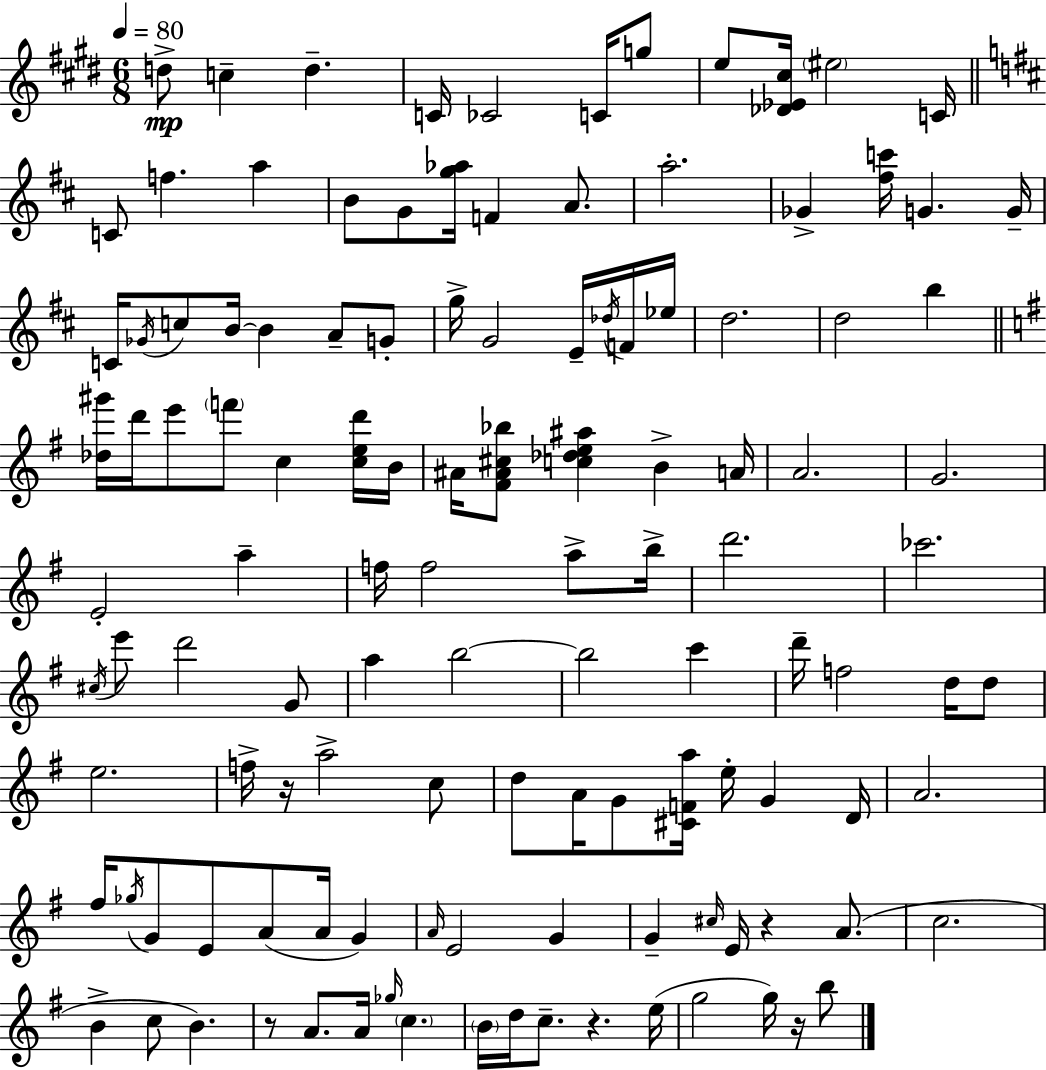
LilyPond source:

{
  \clef treble
  \numericTimeSignature
  \time 6/8
  \key e \major
  \tempo 4 = 80
  d''8->\mp c''4-- d''4.-- | c'16 ces'2 c'16 g''8 | e''8 <des' ees' cis''>16 \parenthesize eis''2 c'16 | \bar "||" \break \key d \major c'8 f''4. a''4 | b'8 g'8 <g'' aes''>16 f'4 a'8. | a''2.-. | ges'4-> <fis'' c'''>16 g'4. g'16-- | \break c'16 \acciaccatura { ges'16 } c''8 b'16~ b'4 a'8-- g'8-. | g''16-> g'2 e'16-- \acciaccatura { des''16 } f'16 ees''16 | d''2. | d''2 b''4 | \break \bar "||" \break \key e \minor <des'' gis'''>16 d'''16 e'''8 \parenthesize f'''8 c''4 <c'' e'' d'''>16 b'16 | ais'16 <fis' ais' cis'' bes''>8 <c'' des'' e'' ais''>4 b'4-> a'16 | a'2. | g'2. | \break e'2-. a''4-- | f''16 f''2 a''8-> b''16-> | d'''2. | ces'''2. | \break \acciaccatura { cis''16 } e'''8 d'''2 g'8 | a''4 b''2~ | b''2 c'''4 | d'''16-- f''2 d''16 d''8 | \break e''2. | f''16-> r16 a''2-> c''8 | d''8 a'16 g'8 <cis' f' a''>16 e''16-. g'4 d'16 | a'2. | \break fis''16 \acciaccatura { ges''16 } g'8 e'8 a'8( a'16 g'4) | \grace { a'16 } e'2 g'4 | g'4-- \grace { cis''16 } e'16 r4 a'8.( | c''2. | \break b'4-> c''8 b'4.) | r8 a'8. a'16 \grace { ges''16 } \parenthesize c''4. | \parenthesize b'16 d''16 c''8.-- r4. e''16( | g''2 g''16) r16 b''8 | \break \bar "|."
}